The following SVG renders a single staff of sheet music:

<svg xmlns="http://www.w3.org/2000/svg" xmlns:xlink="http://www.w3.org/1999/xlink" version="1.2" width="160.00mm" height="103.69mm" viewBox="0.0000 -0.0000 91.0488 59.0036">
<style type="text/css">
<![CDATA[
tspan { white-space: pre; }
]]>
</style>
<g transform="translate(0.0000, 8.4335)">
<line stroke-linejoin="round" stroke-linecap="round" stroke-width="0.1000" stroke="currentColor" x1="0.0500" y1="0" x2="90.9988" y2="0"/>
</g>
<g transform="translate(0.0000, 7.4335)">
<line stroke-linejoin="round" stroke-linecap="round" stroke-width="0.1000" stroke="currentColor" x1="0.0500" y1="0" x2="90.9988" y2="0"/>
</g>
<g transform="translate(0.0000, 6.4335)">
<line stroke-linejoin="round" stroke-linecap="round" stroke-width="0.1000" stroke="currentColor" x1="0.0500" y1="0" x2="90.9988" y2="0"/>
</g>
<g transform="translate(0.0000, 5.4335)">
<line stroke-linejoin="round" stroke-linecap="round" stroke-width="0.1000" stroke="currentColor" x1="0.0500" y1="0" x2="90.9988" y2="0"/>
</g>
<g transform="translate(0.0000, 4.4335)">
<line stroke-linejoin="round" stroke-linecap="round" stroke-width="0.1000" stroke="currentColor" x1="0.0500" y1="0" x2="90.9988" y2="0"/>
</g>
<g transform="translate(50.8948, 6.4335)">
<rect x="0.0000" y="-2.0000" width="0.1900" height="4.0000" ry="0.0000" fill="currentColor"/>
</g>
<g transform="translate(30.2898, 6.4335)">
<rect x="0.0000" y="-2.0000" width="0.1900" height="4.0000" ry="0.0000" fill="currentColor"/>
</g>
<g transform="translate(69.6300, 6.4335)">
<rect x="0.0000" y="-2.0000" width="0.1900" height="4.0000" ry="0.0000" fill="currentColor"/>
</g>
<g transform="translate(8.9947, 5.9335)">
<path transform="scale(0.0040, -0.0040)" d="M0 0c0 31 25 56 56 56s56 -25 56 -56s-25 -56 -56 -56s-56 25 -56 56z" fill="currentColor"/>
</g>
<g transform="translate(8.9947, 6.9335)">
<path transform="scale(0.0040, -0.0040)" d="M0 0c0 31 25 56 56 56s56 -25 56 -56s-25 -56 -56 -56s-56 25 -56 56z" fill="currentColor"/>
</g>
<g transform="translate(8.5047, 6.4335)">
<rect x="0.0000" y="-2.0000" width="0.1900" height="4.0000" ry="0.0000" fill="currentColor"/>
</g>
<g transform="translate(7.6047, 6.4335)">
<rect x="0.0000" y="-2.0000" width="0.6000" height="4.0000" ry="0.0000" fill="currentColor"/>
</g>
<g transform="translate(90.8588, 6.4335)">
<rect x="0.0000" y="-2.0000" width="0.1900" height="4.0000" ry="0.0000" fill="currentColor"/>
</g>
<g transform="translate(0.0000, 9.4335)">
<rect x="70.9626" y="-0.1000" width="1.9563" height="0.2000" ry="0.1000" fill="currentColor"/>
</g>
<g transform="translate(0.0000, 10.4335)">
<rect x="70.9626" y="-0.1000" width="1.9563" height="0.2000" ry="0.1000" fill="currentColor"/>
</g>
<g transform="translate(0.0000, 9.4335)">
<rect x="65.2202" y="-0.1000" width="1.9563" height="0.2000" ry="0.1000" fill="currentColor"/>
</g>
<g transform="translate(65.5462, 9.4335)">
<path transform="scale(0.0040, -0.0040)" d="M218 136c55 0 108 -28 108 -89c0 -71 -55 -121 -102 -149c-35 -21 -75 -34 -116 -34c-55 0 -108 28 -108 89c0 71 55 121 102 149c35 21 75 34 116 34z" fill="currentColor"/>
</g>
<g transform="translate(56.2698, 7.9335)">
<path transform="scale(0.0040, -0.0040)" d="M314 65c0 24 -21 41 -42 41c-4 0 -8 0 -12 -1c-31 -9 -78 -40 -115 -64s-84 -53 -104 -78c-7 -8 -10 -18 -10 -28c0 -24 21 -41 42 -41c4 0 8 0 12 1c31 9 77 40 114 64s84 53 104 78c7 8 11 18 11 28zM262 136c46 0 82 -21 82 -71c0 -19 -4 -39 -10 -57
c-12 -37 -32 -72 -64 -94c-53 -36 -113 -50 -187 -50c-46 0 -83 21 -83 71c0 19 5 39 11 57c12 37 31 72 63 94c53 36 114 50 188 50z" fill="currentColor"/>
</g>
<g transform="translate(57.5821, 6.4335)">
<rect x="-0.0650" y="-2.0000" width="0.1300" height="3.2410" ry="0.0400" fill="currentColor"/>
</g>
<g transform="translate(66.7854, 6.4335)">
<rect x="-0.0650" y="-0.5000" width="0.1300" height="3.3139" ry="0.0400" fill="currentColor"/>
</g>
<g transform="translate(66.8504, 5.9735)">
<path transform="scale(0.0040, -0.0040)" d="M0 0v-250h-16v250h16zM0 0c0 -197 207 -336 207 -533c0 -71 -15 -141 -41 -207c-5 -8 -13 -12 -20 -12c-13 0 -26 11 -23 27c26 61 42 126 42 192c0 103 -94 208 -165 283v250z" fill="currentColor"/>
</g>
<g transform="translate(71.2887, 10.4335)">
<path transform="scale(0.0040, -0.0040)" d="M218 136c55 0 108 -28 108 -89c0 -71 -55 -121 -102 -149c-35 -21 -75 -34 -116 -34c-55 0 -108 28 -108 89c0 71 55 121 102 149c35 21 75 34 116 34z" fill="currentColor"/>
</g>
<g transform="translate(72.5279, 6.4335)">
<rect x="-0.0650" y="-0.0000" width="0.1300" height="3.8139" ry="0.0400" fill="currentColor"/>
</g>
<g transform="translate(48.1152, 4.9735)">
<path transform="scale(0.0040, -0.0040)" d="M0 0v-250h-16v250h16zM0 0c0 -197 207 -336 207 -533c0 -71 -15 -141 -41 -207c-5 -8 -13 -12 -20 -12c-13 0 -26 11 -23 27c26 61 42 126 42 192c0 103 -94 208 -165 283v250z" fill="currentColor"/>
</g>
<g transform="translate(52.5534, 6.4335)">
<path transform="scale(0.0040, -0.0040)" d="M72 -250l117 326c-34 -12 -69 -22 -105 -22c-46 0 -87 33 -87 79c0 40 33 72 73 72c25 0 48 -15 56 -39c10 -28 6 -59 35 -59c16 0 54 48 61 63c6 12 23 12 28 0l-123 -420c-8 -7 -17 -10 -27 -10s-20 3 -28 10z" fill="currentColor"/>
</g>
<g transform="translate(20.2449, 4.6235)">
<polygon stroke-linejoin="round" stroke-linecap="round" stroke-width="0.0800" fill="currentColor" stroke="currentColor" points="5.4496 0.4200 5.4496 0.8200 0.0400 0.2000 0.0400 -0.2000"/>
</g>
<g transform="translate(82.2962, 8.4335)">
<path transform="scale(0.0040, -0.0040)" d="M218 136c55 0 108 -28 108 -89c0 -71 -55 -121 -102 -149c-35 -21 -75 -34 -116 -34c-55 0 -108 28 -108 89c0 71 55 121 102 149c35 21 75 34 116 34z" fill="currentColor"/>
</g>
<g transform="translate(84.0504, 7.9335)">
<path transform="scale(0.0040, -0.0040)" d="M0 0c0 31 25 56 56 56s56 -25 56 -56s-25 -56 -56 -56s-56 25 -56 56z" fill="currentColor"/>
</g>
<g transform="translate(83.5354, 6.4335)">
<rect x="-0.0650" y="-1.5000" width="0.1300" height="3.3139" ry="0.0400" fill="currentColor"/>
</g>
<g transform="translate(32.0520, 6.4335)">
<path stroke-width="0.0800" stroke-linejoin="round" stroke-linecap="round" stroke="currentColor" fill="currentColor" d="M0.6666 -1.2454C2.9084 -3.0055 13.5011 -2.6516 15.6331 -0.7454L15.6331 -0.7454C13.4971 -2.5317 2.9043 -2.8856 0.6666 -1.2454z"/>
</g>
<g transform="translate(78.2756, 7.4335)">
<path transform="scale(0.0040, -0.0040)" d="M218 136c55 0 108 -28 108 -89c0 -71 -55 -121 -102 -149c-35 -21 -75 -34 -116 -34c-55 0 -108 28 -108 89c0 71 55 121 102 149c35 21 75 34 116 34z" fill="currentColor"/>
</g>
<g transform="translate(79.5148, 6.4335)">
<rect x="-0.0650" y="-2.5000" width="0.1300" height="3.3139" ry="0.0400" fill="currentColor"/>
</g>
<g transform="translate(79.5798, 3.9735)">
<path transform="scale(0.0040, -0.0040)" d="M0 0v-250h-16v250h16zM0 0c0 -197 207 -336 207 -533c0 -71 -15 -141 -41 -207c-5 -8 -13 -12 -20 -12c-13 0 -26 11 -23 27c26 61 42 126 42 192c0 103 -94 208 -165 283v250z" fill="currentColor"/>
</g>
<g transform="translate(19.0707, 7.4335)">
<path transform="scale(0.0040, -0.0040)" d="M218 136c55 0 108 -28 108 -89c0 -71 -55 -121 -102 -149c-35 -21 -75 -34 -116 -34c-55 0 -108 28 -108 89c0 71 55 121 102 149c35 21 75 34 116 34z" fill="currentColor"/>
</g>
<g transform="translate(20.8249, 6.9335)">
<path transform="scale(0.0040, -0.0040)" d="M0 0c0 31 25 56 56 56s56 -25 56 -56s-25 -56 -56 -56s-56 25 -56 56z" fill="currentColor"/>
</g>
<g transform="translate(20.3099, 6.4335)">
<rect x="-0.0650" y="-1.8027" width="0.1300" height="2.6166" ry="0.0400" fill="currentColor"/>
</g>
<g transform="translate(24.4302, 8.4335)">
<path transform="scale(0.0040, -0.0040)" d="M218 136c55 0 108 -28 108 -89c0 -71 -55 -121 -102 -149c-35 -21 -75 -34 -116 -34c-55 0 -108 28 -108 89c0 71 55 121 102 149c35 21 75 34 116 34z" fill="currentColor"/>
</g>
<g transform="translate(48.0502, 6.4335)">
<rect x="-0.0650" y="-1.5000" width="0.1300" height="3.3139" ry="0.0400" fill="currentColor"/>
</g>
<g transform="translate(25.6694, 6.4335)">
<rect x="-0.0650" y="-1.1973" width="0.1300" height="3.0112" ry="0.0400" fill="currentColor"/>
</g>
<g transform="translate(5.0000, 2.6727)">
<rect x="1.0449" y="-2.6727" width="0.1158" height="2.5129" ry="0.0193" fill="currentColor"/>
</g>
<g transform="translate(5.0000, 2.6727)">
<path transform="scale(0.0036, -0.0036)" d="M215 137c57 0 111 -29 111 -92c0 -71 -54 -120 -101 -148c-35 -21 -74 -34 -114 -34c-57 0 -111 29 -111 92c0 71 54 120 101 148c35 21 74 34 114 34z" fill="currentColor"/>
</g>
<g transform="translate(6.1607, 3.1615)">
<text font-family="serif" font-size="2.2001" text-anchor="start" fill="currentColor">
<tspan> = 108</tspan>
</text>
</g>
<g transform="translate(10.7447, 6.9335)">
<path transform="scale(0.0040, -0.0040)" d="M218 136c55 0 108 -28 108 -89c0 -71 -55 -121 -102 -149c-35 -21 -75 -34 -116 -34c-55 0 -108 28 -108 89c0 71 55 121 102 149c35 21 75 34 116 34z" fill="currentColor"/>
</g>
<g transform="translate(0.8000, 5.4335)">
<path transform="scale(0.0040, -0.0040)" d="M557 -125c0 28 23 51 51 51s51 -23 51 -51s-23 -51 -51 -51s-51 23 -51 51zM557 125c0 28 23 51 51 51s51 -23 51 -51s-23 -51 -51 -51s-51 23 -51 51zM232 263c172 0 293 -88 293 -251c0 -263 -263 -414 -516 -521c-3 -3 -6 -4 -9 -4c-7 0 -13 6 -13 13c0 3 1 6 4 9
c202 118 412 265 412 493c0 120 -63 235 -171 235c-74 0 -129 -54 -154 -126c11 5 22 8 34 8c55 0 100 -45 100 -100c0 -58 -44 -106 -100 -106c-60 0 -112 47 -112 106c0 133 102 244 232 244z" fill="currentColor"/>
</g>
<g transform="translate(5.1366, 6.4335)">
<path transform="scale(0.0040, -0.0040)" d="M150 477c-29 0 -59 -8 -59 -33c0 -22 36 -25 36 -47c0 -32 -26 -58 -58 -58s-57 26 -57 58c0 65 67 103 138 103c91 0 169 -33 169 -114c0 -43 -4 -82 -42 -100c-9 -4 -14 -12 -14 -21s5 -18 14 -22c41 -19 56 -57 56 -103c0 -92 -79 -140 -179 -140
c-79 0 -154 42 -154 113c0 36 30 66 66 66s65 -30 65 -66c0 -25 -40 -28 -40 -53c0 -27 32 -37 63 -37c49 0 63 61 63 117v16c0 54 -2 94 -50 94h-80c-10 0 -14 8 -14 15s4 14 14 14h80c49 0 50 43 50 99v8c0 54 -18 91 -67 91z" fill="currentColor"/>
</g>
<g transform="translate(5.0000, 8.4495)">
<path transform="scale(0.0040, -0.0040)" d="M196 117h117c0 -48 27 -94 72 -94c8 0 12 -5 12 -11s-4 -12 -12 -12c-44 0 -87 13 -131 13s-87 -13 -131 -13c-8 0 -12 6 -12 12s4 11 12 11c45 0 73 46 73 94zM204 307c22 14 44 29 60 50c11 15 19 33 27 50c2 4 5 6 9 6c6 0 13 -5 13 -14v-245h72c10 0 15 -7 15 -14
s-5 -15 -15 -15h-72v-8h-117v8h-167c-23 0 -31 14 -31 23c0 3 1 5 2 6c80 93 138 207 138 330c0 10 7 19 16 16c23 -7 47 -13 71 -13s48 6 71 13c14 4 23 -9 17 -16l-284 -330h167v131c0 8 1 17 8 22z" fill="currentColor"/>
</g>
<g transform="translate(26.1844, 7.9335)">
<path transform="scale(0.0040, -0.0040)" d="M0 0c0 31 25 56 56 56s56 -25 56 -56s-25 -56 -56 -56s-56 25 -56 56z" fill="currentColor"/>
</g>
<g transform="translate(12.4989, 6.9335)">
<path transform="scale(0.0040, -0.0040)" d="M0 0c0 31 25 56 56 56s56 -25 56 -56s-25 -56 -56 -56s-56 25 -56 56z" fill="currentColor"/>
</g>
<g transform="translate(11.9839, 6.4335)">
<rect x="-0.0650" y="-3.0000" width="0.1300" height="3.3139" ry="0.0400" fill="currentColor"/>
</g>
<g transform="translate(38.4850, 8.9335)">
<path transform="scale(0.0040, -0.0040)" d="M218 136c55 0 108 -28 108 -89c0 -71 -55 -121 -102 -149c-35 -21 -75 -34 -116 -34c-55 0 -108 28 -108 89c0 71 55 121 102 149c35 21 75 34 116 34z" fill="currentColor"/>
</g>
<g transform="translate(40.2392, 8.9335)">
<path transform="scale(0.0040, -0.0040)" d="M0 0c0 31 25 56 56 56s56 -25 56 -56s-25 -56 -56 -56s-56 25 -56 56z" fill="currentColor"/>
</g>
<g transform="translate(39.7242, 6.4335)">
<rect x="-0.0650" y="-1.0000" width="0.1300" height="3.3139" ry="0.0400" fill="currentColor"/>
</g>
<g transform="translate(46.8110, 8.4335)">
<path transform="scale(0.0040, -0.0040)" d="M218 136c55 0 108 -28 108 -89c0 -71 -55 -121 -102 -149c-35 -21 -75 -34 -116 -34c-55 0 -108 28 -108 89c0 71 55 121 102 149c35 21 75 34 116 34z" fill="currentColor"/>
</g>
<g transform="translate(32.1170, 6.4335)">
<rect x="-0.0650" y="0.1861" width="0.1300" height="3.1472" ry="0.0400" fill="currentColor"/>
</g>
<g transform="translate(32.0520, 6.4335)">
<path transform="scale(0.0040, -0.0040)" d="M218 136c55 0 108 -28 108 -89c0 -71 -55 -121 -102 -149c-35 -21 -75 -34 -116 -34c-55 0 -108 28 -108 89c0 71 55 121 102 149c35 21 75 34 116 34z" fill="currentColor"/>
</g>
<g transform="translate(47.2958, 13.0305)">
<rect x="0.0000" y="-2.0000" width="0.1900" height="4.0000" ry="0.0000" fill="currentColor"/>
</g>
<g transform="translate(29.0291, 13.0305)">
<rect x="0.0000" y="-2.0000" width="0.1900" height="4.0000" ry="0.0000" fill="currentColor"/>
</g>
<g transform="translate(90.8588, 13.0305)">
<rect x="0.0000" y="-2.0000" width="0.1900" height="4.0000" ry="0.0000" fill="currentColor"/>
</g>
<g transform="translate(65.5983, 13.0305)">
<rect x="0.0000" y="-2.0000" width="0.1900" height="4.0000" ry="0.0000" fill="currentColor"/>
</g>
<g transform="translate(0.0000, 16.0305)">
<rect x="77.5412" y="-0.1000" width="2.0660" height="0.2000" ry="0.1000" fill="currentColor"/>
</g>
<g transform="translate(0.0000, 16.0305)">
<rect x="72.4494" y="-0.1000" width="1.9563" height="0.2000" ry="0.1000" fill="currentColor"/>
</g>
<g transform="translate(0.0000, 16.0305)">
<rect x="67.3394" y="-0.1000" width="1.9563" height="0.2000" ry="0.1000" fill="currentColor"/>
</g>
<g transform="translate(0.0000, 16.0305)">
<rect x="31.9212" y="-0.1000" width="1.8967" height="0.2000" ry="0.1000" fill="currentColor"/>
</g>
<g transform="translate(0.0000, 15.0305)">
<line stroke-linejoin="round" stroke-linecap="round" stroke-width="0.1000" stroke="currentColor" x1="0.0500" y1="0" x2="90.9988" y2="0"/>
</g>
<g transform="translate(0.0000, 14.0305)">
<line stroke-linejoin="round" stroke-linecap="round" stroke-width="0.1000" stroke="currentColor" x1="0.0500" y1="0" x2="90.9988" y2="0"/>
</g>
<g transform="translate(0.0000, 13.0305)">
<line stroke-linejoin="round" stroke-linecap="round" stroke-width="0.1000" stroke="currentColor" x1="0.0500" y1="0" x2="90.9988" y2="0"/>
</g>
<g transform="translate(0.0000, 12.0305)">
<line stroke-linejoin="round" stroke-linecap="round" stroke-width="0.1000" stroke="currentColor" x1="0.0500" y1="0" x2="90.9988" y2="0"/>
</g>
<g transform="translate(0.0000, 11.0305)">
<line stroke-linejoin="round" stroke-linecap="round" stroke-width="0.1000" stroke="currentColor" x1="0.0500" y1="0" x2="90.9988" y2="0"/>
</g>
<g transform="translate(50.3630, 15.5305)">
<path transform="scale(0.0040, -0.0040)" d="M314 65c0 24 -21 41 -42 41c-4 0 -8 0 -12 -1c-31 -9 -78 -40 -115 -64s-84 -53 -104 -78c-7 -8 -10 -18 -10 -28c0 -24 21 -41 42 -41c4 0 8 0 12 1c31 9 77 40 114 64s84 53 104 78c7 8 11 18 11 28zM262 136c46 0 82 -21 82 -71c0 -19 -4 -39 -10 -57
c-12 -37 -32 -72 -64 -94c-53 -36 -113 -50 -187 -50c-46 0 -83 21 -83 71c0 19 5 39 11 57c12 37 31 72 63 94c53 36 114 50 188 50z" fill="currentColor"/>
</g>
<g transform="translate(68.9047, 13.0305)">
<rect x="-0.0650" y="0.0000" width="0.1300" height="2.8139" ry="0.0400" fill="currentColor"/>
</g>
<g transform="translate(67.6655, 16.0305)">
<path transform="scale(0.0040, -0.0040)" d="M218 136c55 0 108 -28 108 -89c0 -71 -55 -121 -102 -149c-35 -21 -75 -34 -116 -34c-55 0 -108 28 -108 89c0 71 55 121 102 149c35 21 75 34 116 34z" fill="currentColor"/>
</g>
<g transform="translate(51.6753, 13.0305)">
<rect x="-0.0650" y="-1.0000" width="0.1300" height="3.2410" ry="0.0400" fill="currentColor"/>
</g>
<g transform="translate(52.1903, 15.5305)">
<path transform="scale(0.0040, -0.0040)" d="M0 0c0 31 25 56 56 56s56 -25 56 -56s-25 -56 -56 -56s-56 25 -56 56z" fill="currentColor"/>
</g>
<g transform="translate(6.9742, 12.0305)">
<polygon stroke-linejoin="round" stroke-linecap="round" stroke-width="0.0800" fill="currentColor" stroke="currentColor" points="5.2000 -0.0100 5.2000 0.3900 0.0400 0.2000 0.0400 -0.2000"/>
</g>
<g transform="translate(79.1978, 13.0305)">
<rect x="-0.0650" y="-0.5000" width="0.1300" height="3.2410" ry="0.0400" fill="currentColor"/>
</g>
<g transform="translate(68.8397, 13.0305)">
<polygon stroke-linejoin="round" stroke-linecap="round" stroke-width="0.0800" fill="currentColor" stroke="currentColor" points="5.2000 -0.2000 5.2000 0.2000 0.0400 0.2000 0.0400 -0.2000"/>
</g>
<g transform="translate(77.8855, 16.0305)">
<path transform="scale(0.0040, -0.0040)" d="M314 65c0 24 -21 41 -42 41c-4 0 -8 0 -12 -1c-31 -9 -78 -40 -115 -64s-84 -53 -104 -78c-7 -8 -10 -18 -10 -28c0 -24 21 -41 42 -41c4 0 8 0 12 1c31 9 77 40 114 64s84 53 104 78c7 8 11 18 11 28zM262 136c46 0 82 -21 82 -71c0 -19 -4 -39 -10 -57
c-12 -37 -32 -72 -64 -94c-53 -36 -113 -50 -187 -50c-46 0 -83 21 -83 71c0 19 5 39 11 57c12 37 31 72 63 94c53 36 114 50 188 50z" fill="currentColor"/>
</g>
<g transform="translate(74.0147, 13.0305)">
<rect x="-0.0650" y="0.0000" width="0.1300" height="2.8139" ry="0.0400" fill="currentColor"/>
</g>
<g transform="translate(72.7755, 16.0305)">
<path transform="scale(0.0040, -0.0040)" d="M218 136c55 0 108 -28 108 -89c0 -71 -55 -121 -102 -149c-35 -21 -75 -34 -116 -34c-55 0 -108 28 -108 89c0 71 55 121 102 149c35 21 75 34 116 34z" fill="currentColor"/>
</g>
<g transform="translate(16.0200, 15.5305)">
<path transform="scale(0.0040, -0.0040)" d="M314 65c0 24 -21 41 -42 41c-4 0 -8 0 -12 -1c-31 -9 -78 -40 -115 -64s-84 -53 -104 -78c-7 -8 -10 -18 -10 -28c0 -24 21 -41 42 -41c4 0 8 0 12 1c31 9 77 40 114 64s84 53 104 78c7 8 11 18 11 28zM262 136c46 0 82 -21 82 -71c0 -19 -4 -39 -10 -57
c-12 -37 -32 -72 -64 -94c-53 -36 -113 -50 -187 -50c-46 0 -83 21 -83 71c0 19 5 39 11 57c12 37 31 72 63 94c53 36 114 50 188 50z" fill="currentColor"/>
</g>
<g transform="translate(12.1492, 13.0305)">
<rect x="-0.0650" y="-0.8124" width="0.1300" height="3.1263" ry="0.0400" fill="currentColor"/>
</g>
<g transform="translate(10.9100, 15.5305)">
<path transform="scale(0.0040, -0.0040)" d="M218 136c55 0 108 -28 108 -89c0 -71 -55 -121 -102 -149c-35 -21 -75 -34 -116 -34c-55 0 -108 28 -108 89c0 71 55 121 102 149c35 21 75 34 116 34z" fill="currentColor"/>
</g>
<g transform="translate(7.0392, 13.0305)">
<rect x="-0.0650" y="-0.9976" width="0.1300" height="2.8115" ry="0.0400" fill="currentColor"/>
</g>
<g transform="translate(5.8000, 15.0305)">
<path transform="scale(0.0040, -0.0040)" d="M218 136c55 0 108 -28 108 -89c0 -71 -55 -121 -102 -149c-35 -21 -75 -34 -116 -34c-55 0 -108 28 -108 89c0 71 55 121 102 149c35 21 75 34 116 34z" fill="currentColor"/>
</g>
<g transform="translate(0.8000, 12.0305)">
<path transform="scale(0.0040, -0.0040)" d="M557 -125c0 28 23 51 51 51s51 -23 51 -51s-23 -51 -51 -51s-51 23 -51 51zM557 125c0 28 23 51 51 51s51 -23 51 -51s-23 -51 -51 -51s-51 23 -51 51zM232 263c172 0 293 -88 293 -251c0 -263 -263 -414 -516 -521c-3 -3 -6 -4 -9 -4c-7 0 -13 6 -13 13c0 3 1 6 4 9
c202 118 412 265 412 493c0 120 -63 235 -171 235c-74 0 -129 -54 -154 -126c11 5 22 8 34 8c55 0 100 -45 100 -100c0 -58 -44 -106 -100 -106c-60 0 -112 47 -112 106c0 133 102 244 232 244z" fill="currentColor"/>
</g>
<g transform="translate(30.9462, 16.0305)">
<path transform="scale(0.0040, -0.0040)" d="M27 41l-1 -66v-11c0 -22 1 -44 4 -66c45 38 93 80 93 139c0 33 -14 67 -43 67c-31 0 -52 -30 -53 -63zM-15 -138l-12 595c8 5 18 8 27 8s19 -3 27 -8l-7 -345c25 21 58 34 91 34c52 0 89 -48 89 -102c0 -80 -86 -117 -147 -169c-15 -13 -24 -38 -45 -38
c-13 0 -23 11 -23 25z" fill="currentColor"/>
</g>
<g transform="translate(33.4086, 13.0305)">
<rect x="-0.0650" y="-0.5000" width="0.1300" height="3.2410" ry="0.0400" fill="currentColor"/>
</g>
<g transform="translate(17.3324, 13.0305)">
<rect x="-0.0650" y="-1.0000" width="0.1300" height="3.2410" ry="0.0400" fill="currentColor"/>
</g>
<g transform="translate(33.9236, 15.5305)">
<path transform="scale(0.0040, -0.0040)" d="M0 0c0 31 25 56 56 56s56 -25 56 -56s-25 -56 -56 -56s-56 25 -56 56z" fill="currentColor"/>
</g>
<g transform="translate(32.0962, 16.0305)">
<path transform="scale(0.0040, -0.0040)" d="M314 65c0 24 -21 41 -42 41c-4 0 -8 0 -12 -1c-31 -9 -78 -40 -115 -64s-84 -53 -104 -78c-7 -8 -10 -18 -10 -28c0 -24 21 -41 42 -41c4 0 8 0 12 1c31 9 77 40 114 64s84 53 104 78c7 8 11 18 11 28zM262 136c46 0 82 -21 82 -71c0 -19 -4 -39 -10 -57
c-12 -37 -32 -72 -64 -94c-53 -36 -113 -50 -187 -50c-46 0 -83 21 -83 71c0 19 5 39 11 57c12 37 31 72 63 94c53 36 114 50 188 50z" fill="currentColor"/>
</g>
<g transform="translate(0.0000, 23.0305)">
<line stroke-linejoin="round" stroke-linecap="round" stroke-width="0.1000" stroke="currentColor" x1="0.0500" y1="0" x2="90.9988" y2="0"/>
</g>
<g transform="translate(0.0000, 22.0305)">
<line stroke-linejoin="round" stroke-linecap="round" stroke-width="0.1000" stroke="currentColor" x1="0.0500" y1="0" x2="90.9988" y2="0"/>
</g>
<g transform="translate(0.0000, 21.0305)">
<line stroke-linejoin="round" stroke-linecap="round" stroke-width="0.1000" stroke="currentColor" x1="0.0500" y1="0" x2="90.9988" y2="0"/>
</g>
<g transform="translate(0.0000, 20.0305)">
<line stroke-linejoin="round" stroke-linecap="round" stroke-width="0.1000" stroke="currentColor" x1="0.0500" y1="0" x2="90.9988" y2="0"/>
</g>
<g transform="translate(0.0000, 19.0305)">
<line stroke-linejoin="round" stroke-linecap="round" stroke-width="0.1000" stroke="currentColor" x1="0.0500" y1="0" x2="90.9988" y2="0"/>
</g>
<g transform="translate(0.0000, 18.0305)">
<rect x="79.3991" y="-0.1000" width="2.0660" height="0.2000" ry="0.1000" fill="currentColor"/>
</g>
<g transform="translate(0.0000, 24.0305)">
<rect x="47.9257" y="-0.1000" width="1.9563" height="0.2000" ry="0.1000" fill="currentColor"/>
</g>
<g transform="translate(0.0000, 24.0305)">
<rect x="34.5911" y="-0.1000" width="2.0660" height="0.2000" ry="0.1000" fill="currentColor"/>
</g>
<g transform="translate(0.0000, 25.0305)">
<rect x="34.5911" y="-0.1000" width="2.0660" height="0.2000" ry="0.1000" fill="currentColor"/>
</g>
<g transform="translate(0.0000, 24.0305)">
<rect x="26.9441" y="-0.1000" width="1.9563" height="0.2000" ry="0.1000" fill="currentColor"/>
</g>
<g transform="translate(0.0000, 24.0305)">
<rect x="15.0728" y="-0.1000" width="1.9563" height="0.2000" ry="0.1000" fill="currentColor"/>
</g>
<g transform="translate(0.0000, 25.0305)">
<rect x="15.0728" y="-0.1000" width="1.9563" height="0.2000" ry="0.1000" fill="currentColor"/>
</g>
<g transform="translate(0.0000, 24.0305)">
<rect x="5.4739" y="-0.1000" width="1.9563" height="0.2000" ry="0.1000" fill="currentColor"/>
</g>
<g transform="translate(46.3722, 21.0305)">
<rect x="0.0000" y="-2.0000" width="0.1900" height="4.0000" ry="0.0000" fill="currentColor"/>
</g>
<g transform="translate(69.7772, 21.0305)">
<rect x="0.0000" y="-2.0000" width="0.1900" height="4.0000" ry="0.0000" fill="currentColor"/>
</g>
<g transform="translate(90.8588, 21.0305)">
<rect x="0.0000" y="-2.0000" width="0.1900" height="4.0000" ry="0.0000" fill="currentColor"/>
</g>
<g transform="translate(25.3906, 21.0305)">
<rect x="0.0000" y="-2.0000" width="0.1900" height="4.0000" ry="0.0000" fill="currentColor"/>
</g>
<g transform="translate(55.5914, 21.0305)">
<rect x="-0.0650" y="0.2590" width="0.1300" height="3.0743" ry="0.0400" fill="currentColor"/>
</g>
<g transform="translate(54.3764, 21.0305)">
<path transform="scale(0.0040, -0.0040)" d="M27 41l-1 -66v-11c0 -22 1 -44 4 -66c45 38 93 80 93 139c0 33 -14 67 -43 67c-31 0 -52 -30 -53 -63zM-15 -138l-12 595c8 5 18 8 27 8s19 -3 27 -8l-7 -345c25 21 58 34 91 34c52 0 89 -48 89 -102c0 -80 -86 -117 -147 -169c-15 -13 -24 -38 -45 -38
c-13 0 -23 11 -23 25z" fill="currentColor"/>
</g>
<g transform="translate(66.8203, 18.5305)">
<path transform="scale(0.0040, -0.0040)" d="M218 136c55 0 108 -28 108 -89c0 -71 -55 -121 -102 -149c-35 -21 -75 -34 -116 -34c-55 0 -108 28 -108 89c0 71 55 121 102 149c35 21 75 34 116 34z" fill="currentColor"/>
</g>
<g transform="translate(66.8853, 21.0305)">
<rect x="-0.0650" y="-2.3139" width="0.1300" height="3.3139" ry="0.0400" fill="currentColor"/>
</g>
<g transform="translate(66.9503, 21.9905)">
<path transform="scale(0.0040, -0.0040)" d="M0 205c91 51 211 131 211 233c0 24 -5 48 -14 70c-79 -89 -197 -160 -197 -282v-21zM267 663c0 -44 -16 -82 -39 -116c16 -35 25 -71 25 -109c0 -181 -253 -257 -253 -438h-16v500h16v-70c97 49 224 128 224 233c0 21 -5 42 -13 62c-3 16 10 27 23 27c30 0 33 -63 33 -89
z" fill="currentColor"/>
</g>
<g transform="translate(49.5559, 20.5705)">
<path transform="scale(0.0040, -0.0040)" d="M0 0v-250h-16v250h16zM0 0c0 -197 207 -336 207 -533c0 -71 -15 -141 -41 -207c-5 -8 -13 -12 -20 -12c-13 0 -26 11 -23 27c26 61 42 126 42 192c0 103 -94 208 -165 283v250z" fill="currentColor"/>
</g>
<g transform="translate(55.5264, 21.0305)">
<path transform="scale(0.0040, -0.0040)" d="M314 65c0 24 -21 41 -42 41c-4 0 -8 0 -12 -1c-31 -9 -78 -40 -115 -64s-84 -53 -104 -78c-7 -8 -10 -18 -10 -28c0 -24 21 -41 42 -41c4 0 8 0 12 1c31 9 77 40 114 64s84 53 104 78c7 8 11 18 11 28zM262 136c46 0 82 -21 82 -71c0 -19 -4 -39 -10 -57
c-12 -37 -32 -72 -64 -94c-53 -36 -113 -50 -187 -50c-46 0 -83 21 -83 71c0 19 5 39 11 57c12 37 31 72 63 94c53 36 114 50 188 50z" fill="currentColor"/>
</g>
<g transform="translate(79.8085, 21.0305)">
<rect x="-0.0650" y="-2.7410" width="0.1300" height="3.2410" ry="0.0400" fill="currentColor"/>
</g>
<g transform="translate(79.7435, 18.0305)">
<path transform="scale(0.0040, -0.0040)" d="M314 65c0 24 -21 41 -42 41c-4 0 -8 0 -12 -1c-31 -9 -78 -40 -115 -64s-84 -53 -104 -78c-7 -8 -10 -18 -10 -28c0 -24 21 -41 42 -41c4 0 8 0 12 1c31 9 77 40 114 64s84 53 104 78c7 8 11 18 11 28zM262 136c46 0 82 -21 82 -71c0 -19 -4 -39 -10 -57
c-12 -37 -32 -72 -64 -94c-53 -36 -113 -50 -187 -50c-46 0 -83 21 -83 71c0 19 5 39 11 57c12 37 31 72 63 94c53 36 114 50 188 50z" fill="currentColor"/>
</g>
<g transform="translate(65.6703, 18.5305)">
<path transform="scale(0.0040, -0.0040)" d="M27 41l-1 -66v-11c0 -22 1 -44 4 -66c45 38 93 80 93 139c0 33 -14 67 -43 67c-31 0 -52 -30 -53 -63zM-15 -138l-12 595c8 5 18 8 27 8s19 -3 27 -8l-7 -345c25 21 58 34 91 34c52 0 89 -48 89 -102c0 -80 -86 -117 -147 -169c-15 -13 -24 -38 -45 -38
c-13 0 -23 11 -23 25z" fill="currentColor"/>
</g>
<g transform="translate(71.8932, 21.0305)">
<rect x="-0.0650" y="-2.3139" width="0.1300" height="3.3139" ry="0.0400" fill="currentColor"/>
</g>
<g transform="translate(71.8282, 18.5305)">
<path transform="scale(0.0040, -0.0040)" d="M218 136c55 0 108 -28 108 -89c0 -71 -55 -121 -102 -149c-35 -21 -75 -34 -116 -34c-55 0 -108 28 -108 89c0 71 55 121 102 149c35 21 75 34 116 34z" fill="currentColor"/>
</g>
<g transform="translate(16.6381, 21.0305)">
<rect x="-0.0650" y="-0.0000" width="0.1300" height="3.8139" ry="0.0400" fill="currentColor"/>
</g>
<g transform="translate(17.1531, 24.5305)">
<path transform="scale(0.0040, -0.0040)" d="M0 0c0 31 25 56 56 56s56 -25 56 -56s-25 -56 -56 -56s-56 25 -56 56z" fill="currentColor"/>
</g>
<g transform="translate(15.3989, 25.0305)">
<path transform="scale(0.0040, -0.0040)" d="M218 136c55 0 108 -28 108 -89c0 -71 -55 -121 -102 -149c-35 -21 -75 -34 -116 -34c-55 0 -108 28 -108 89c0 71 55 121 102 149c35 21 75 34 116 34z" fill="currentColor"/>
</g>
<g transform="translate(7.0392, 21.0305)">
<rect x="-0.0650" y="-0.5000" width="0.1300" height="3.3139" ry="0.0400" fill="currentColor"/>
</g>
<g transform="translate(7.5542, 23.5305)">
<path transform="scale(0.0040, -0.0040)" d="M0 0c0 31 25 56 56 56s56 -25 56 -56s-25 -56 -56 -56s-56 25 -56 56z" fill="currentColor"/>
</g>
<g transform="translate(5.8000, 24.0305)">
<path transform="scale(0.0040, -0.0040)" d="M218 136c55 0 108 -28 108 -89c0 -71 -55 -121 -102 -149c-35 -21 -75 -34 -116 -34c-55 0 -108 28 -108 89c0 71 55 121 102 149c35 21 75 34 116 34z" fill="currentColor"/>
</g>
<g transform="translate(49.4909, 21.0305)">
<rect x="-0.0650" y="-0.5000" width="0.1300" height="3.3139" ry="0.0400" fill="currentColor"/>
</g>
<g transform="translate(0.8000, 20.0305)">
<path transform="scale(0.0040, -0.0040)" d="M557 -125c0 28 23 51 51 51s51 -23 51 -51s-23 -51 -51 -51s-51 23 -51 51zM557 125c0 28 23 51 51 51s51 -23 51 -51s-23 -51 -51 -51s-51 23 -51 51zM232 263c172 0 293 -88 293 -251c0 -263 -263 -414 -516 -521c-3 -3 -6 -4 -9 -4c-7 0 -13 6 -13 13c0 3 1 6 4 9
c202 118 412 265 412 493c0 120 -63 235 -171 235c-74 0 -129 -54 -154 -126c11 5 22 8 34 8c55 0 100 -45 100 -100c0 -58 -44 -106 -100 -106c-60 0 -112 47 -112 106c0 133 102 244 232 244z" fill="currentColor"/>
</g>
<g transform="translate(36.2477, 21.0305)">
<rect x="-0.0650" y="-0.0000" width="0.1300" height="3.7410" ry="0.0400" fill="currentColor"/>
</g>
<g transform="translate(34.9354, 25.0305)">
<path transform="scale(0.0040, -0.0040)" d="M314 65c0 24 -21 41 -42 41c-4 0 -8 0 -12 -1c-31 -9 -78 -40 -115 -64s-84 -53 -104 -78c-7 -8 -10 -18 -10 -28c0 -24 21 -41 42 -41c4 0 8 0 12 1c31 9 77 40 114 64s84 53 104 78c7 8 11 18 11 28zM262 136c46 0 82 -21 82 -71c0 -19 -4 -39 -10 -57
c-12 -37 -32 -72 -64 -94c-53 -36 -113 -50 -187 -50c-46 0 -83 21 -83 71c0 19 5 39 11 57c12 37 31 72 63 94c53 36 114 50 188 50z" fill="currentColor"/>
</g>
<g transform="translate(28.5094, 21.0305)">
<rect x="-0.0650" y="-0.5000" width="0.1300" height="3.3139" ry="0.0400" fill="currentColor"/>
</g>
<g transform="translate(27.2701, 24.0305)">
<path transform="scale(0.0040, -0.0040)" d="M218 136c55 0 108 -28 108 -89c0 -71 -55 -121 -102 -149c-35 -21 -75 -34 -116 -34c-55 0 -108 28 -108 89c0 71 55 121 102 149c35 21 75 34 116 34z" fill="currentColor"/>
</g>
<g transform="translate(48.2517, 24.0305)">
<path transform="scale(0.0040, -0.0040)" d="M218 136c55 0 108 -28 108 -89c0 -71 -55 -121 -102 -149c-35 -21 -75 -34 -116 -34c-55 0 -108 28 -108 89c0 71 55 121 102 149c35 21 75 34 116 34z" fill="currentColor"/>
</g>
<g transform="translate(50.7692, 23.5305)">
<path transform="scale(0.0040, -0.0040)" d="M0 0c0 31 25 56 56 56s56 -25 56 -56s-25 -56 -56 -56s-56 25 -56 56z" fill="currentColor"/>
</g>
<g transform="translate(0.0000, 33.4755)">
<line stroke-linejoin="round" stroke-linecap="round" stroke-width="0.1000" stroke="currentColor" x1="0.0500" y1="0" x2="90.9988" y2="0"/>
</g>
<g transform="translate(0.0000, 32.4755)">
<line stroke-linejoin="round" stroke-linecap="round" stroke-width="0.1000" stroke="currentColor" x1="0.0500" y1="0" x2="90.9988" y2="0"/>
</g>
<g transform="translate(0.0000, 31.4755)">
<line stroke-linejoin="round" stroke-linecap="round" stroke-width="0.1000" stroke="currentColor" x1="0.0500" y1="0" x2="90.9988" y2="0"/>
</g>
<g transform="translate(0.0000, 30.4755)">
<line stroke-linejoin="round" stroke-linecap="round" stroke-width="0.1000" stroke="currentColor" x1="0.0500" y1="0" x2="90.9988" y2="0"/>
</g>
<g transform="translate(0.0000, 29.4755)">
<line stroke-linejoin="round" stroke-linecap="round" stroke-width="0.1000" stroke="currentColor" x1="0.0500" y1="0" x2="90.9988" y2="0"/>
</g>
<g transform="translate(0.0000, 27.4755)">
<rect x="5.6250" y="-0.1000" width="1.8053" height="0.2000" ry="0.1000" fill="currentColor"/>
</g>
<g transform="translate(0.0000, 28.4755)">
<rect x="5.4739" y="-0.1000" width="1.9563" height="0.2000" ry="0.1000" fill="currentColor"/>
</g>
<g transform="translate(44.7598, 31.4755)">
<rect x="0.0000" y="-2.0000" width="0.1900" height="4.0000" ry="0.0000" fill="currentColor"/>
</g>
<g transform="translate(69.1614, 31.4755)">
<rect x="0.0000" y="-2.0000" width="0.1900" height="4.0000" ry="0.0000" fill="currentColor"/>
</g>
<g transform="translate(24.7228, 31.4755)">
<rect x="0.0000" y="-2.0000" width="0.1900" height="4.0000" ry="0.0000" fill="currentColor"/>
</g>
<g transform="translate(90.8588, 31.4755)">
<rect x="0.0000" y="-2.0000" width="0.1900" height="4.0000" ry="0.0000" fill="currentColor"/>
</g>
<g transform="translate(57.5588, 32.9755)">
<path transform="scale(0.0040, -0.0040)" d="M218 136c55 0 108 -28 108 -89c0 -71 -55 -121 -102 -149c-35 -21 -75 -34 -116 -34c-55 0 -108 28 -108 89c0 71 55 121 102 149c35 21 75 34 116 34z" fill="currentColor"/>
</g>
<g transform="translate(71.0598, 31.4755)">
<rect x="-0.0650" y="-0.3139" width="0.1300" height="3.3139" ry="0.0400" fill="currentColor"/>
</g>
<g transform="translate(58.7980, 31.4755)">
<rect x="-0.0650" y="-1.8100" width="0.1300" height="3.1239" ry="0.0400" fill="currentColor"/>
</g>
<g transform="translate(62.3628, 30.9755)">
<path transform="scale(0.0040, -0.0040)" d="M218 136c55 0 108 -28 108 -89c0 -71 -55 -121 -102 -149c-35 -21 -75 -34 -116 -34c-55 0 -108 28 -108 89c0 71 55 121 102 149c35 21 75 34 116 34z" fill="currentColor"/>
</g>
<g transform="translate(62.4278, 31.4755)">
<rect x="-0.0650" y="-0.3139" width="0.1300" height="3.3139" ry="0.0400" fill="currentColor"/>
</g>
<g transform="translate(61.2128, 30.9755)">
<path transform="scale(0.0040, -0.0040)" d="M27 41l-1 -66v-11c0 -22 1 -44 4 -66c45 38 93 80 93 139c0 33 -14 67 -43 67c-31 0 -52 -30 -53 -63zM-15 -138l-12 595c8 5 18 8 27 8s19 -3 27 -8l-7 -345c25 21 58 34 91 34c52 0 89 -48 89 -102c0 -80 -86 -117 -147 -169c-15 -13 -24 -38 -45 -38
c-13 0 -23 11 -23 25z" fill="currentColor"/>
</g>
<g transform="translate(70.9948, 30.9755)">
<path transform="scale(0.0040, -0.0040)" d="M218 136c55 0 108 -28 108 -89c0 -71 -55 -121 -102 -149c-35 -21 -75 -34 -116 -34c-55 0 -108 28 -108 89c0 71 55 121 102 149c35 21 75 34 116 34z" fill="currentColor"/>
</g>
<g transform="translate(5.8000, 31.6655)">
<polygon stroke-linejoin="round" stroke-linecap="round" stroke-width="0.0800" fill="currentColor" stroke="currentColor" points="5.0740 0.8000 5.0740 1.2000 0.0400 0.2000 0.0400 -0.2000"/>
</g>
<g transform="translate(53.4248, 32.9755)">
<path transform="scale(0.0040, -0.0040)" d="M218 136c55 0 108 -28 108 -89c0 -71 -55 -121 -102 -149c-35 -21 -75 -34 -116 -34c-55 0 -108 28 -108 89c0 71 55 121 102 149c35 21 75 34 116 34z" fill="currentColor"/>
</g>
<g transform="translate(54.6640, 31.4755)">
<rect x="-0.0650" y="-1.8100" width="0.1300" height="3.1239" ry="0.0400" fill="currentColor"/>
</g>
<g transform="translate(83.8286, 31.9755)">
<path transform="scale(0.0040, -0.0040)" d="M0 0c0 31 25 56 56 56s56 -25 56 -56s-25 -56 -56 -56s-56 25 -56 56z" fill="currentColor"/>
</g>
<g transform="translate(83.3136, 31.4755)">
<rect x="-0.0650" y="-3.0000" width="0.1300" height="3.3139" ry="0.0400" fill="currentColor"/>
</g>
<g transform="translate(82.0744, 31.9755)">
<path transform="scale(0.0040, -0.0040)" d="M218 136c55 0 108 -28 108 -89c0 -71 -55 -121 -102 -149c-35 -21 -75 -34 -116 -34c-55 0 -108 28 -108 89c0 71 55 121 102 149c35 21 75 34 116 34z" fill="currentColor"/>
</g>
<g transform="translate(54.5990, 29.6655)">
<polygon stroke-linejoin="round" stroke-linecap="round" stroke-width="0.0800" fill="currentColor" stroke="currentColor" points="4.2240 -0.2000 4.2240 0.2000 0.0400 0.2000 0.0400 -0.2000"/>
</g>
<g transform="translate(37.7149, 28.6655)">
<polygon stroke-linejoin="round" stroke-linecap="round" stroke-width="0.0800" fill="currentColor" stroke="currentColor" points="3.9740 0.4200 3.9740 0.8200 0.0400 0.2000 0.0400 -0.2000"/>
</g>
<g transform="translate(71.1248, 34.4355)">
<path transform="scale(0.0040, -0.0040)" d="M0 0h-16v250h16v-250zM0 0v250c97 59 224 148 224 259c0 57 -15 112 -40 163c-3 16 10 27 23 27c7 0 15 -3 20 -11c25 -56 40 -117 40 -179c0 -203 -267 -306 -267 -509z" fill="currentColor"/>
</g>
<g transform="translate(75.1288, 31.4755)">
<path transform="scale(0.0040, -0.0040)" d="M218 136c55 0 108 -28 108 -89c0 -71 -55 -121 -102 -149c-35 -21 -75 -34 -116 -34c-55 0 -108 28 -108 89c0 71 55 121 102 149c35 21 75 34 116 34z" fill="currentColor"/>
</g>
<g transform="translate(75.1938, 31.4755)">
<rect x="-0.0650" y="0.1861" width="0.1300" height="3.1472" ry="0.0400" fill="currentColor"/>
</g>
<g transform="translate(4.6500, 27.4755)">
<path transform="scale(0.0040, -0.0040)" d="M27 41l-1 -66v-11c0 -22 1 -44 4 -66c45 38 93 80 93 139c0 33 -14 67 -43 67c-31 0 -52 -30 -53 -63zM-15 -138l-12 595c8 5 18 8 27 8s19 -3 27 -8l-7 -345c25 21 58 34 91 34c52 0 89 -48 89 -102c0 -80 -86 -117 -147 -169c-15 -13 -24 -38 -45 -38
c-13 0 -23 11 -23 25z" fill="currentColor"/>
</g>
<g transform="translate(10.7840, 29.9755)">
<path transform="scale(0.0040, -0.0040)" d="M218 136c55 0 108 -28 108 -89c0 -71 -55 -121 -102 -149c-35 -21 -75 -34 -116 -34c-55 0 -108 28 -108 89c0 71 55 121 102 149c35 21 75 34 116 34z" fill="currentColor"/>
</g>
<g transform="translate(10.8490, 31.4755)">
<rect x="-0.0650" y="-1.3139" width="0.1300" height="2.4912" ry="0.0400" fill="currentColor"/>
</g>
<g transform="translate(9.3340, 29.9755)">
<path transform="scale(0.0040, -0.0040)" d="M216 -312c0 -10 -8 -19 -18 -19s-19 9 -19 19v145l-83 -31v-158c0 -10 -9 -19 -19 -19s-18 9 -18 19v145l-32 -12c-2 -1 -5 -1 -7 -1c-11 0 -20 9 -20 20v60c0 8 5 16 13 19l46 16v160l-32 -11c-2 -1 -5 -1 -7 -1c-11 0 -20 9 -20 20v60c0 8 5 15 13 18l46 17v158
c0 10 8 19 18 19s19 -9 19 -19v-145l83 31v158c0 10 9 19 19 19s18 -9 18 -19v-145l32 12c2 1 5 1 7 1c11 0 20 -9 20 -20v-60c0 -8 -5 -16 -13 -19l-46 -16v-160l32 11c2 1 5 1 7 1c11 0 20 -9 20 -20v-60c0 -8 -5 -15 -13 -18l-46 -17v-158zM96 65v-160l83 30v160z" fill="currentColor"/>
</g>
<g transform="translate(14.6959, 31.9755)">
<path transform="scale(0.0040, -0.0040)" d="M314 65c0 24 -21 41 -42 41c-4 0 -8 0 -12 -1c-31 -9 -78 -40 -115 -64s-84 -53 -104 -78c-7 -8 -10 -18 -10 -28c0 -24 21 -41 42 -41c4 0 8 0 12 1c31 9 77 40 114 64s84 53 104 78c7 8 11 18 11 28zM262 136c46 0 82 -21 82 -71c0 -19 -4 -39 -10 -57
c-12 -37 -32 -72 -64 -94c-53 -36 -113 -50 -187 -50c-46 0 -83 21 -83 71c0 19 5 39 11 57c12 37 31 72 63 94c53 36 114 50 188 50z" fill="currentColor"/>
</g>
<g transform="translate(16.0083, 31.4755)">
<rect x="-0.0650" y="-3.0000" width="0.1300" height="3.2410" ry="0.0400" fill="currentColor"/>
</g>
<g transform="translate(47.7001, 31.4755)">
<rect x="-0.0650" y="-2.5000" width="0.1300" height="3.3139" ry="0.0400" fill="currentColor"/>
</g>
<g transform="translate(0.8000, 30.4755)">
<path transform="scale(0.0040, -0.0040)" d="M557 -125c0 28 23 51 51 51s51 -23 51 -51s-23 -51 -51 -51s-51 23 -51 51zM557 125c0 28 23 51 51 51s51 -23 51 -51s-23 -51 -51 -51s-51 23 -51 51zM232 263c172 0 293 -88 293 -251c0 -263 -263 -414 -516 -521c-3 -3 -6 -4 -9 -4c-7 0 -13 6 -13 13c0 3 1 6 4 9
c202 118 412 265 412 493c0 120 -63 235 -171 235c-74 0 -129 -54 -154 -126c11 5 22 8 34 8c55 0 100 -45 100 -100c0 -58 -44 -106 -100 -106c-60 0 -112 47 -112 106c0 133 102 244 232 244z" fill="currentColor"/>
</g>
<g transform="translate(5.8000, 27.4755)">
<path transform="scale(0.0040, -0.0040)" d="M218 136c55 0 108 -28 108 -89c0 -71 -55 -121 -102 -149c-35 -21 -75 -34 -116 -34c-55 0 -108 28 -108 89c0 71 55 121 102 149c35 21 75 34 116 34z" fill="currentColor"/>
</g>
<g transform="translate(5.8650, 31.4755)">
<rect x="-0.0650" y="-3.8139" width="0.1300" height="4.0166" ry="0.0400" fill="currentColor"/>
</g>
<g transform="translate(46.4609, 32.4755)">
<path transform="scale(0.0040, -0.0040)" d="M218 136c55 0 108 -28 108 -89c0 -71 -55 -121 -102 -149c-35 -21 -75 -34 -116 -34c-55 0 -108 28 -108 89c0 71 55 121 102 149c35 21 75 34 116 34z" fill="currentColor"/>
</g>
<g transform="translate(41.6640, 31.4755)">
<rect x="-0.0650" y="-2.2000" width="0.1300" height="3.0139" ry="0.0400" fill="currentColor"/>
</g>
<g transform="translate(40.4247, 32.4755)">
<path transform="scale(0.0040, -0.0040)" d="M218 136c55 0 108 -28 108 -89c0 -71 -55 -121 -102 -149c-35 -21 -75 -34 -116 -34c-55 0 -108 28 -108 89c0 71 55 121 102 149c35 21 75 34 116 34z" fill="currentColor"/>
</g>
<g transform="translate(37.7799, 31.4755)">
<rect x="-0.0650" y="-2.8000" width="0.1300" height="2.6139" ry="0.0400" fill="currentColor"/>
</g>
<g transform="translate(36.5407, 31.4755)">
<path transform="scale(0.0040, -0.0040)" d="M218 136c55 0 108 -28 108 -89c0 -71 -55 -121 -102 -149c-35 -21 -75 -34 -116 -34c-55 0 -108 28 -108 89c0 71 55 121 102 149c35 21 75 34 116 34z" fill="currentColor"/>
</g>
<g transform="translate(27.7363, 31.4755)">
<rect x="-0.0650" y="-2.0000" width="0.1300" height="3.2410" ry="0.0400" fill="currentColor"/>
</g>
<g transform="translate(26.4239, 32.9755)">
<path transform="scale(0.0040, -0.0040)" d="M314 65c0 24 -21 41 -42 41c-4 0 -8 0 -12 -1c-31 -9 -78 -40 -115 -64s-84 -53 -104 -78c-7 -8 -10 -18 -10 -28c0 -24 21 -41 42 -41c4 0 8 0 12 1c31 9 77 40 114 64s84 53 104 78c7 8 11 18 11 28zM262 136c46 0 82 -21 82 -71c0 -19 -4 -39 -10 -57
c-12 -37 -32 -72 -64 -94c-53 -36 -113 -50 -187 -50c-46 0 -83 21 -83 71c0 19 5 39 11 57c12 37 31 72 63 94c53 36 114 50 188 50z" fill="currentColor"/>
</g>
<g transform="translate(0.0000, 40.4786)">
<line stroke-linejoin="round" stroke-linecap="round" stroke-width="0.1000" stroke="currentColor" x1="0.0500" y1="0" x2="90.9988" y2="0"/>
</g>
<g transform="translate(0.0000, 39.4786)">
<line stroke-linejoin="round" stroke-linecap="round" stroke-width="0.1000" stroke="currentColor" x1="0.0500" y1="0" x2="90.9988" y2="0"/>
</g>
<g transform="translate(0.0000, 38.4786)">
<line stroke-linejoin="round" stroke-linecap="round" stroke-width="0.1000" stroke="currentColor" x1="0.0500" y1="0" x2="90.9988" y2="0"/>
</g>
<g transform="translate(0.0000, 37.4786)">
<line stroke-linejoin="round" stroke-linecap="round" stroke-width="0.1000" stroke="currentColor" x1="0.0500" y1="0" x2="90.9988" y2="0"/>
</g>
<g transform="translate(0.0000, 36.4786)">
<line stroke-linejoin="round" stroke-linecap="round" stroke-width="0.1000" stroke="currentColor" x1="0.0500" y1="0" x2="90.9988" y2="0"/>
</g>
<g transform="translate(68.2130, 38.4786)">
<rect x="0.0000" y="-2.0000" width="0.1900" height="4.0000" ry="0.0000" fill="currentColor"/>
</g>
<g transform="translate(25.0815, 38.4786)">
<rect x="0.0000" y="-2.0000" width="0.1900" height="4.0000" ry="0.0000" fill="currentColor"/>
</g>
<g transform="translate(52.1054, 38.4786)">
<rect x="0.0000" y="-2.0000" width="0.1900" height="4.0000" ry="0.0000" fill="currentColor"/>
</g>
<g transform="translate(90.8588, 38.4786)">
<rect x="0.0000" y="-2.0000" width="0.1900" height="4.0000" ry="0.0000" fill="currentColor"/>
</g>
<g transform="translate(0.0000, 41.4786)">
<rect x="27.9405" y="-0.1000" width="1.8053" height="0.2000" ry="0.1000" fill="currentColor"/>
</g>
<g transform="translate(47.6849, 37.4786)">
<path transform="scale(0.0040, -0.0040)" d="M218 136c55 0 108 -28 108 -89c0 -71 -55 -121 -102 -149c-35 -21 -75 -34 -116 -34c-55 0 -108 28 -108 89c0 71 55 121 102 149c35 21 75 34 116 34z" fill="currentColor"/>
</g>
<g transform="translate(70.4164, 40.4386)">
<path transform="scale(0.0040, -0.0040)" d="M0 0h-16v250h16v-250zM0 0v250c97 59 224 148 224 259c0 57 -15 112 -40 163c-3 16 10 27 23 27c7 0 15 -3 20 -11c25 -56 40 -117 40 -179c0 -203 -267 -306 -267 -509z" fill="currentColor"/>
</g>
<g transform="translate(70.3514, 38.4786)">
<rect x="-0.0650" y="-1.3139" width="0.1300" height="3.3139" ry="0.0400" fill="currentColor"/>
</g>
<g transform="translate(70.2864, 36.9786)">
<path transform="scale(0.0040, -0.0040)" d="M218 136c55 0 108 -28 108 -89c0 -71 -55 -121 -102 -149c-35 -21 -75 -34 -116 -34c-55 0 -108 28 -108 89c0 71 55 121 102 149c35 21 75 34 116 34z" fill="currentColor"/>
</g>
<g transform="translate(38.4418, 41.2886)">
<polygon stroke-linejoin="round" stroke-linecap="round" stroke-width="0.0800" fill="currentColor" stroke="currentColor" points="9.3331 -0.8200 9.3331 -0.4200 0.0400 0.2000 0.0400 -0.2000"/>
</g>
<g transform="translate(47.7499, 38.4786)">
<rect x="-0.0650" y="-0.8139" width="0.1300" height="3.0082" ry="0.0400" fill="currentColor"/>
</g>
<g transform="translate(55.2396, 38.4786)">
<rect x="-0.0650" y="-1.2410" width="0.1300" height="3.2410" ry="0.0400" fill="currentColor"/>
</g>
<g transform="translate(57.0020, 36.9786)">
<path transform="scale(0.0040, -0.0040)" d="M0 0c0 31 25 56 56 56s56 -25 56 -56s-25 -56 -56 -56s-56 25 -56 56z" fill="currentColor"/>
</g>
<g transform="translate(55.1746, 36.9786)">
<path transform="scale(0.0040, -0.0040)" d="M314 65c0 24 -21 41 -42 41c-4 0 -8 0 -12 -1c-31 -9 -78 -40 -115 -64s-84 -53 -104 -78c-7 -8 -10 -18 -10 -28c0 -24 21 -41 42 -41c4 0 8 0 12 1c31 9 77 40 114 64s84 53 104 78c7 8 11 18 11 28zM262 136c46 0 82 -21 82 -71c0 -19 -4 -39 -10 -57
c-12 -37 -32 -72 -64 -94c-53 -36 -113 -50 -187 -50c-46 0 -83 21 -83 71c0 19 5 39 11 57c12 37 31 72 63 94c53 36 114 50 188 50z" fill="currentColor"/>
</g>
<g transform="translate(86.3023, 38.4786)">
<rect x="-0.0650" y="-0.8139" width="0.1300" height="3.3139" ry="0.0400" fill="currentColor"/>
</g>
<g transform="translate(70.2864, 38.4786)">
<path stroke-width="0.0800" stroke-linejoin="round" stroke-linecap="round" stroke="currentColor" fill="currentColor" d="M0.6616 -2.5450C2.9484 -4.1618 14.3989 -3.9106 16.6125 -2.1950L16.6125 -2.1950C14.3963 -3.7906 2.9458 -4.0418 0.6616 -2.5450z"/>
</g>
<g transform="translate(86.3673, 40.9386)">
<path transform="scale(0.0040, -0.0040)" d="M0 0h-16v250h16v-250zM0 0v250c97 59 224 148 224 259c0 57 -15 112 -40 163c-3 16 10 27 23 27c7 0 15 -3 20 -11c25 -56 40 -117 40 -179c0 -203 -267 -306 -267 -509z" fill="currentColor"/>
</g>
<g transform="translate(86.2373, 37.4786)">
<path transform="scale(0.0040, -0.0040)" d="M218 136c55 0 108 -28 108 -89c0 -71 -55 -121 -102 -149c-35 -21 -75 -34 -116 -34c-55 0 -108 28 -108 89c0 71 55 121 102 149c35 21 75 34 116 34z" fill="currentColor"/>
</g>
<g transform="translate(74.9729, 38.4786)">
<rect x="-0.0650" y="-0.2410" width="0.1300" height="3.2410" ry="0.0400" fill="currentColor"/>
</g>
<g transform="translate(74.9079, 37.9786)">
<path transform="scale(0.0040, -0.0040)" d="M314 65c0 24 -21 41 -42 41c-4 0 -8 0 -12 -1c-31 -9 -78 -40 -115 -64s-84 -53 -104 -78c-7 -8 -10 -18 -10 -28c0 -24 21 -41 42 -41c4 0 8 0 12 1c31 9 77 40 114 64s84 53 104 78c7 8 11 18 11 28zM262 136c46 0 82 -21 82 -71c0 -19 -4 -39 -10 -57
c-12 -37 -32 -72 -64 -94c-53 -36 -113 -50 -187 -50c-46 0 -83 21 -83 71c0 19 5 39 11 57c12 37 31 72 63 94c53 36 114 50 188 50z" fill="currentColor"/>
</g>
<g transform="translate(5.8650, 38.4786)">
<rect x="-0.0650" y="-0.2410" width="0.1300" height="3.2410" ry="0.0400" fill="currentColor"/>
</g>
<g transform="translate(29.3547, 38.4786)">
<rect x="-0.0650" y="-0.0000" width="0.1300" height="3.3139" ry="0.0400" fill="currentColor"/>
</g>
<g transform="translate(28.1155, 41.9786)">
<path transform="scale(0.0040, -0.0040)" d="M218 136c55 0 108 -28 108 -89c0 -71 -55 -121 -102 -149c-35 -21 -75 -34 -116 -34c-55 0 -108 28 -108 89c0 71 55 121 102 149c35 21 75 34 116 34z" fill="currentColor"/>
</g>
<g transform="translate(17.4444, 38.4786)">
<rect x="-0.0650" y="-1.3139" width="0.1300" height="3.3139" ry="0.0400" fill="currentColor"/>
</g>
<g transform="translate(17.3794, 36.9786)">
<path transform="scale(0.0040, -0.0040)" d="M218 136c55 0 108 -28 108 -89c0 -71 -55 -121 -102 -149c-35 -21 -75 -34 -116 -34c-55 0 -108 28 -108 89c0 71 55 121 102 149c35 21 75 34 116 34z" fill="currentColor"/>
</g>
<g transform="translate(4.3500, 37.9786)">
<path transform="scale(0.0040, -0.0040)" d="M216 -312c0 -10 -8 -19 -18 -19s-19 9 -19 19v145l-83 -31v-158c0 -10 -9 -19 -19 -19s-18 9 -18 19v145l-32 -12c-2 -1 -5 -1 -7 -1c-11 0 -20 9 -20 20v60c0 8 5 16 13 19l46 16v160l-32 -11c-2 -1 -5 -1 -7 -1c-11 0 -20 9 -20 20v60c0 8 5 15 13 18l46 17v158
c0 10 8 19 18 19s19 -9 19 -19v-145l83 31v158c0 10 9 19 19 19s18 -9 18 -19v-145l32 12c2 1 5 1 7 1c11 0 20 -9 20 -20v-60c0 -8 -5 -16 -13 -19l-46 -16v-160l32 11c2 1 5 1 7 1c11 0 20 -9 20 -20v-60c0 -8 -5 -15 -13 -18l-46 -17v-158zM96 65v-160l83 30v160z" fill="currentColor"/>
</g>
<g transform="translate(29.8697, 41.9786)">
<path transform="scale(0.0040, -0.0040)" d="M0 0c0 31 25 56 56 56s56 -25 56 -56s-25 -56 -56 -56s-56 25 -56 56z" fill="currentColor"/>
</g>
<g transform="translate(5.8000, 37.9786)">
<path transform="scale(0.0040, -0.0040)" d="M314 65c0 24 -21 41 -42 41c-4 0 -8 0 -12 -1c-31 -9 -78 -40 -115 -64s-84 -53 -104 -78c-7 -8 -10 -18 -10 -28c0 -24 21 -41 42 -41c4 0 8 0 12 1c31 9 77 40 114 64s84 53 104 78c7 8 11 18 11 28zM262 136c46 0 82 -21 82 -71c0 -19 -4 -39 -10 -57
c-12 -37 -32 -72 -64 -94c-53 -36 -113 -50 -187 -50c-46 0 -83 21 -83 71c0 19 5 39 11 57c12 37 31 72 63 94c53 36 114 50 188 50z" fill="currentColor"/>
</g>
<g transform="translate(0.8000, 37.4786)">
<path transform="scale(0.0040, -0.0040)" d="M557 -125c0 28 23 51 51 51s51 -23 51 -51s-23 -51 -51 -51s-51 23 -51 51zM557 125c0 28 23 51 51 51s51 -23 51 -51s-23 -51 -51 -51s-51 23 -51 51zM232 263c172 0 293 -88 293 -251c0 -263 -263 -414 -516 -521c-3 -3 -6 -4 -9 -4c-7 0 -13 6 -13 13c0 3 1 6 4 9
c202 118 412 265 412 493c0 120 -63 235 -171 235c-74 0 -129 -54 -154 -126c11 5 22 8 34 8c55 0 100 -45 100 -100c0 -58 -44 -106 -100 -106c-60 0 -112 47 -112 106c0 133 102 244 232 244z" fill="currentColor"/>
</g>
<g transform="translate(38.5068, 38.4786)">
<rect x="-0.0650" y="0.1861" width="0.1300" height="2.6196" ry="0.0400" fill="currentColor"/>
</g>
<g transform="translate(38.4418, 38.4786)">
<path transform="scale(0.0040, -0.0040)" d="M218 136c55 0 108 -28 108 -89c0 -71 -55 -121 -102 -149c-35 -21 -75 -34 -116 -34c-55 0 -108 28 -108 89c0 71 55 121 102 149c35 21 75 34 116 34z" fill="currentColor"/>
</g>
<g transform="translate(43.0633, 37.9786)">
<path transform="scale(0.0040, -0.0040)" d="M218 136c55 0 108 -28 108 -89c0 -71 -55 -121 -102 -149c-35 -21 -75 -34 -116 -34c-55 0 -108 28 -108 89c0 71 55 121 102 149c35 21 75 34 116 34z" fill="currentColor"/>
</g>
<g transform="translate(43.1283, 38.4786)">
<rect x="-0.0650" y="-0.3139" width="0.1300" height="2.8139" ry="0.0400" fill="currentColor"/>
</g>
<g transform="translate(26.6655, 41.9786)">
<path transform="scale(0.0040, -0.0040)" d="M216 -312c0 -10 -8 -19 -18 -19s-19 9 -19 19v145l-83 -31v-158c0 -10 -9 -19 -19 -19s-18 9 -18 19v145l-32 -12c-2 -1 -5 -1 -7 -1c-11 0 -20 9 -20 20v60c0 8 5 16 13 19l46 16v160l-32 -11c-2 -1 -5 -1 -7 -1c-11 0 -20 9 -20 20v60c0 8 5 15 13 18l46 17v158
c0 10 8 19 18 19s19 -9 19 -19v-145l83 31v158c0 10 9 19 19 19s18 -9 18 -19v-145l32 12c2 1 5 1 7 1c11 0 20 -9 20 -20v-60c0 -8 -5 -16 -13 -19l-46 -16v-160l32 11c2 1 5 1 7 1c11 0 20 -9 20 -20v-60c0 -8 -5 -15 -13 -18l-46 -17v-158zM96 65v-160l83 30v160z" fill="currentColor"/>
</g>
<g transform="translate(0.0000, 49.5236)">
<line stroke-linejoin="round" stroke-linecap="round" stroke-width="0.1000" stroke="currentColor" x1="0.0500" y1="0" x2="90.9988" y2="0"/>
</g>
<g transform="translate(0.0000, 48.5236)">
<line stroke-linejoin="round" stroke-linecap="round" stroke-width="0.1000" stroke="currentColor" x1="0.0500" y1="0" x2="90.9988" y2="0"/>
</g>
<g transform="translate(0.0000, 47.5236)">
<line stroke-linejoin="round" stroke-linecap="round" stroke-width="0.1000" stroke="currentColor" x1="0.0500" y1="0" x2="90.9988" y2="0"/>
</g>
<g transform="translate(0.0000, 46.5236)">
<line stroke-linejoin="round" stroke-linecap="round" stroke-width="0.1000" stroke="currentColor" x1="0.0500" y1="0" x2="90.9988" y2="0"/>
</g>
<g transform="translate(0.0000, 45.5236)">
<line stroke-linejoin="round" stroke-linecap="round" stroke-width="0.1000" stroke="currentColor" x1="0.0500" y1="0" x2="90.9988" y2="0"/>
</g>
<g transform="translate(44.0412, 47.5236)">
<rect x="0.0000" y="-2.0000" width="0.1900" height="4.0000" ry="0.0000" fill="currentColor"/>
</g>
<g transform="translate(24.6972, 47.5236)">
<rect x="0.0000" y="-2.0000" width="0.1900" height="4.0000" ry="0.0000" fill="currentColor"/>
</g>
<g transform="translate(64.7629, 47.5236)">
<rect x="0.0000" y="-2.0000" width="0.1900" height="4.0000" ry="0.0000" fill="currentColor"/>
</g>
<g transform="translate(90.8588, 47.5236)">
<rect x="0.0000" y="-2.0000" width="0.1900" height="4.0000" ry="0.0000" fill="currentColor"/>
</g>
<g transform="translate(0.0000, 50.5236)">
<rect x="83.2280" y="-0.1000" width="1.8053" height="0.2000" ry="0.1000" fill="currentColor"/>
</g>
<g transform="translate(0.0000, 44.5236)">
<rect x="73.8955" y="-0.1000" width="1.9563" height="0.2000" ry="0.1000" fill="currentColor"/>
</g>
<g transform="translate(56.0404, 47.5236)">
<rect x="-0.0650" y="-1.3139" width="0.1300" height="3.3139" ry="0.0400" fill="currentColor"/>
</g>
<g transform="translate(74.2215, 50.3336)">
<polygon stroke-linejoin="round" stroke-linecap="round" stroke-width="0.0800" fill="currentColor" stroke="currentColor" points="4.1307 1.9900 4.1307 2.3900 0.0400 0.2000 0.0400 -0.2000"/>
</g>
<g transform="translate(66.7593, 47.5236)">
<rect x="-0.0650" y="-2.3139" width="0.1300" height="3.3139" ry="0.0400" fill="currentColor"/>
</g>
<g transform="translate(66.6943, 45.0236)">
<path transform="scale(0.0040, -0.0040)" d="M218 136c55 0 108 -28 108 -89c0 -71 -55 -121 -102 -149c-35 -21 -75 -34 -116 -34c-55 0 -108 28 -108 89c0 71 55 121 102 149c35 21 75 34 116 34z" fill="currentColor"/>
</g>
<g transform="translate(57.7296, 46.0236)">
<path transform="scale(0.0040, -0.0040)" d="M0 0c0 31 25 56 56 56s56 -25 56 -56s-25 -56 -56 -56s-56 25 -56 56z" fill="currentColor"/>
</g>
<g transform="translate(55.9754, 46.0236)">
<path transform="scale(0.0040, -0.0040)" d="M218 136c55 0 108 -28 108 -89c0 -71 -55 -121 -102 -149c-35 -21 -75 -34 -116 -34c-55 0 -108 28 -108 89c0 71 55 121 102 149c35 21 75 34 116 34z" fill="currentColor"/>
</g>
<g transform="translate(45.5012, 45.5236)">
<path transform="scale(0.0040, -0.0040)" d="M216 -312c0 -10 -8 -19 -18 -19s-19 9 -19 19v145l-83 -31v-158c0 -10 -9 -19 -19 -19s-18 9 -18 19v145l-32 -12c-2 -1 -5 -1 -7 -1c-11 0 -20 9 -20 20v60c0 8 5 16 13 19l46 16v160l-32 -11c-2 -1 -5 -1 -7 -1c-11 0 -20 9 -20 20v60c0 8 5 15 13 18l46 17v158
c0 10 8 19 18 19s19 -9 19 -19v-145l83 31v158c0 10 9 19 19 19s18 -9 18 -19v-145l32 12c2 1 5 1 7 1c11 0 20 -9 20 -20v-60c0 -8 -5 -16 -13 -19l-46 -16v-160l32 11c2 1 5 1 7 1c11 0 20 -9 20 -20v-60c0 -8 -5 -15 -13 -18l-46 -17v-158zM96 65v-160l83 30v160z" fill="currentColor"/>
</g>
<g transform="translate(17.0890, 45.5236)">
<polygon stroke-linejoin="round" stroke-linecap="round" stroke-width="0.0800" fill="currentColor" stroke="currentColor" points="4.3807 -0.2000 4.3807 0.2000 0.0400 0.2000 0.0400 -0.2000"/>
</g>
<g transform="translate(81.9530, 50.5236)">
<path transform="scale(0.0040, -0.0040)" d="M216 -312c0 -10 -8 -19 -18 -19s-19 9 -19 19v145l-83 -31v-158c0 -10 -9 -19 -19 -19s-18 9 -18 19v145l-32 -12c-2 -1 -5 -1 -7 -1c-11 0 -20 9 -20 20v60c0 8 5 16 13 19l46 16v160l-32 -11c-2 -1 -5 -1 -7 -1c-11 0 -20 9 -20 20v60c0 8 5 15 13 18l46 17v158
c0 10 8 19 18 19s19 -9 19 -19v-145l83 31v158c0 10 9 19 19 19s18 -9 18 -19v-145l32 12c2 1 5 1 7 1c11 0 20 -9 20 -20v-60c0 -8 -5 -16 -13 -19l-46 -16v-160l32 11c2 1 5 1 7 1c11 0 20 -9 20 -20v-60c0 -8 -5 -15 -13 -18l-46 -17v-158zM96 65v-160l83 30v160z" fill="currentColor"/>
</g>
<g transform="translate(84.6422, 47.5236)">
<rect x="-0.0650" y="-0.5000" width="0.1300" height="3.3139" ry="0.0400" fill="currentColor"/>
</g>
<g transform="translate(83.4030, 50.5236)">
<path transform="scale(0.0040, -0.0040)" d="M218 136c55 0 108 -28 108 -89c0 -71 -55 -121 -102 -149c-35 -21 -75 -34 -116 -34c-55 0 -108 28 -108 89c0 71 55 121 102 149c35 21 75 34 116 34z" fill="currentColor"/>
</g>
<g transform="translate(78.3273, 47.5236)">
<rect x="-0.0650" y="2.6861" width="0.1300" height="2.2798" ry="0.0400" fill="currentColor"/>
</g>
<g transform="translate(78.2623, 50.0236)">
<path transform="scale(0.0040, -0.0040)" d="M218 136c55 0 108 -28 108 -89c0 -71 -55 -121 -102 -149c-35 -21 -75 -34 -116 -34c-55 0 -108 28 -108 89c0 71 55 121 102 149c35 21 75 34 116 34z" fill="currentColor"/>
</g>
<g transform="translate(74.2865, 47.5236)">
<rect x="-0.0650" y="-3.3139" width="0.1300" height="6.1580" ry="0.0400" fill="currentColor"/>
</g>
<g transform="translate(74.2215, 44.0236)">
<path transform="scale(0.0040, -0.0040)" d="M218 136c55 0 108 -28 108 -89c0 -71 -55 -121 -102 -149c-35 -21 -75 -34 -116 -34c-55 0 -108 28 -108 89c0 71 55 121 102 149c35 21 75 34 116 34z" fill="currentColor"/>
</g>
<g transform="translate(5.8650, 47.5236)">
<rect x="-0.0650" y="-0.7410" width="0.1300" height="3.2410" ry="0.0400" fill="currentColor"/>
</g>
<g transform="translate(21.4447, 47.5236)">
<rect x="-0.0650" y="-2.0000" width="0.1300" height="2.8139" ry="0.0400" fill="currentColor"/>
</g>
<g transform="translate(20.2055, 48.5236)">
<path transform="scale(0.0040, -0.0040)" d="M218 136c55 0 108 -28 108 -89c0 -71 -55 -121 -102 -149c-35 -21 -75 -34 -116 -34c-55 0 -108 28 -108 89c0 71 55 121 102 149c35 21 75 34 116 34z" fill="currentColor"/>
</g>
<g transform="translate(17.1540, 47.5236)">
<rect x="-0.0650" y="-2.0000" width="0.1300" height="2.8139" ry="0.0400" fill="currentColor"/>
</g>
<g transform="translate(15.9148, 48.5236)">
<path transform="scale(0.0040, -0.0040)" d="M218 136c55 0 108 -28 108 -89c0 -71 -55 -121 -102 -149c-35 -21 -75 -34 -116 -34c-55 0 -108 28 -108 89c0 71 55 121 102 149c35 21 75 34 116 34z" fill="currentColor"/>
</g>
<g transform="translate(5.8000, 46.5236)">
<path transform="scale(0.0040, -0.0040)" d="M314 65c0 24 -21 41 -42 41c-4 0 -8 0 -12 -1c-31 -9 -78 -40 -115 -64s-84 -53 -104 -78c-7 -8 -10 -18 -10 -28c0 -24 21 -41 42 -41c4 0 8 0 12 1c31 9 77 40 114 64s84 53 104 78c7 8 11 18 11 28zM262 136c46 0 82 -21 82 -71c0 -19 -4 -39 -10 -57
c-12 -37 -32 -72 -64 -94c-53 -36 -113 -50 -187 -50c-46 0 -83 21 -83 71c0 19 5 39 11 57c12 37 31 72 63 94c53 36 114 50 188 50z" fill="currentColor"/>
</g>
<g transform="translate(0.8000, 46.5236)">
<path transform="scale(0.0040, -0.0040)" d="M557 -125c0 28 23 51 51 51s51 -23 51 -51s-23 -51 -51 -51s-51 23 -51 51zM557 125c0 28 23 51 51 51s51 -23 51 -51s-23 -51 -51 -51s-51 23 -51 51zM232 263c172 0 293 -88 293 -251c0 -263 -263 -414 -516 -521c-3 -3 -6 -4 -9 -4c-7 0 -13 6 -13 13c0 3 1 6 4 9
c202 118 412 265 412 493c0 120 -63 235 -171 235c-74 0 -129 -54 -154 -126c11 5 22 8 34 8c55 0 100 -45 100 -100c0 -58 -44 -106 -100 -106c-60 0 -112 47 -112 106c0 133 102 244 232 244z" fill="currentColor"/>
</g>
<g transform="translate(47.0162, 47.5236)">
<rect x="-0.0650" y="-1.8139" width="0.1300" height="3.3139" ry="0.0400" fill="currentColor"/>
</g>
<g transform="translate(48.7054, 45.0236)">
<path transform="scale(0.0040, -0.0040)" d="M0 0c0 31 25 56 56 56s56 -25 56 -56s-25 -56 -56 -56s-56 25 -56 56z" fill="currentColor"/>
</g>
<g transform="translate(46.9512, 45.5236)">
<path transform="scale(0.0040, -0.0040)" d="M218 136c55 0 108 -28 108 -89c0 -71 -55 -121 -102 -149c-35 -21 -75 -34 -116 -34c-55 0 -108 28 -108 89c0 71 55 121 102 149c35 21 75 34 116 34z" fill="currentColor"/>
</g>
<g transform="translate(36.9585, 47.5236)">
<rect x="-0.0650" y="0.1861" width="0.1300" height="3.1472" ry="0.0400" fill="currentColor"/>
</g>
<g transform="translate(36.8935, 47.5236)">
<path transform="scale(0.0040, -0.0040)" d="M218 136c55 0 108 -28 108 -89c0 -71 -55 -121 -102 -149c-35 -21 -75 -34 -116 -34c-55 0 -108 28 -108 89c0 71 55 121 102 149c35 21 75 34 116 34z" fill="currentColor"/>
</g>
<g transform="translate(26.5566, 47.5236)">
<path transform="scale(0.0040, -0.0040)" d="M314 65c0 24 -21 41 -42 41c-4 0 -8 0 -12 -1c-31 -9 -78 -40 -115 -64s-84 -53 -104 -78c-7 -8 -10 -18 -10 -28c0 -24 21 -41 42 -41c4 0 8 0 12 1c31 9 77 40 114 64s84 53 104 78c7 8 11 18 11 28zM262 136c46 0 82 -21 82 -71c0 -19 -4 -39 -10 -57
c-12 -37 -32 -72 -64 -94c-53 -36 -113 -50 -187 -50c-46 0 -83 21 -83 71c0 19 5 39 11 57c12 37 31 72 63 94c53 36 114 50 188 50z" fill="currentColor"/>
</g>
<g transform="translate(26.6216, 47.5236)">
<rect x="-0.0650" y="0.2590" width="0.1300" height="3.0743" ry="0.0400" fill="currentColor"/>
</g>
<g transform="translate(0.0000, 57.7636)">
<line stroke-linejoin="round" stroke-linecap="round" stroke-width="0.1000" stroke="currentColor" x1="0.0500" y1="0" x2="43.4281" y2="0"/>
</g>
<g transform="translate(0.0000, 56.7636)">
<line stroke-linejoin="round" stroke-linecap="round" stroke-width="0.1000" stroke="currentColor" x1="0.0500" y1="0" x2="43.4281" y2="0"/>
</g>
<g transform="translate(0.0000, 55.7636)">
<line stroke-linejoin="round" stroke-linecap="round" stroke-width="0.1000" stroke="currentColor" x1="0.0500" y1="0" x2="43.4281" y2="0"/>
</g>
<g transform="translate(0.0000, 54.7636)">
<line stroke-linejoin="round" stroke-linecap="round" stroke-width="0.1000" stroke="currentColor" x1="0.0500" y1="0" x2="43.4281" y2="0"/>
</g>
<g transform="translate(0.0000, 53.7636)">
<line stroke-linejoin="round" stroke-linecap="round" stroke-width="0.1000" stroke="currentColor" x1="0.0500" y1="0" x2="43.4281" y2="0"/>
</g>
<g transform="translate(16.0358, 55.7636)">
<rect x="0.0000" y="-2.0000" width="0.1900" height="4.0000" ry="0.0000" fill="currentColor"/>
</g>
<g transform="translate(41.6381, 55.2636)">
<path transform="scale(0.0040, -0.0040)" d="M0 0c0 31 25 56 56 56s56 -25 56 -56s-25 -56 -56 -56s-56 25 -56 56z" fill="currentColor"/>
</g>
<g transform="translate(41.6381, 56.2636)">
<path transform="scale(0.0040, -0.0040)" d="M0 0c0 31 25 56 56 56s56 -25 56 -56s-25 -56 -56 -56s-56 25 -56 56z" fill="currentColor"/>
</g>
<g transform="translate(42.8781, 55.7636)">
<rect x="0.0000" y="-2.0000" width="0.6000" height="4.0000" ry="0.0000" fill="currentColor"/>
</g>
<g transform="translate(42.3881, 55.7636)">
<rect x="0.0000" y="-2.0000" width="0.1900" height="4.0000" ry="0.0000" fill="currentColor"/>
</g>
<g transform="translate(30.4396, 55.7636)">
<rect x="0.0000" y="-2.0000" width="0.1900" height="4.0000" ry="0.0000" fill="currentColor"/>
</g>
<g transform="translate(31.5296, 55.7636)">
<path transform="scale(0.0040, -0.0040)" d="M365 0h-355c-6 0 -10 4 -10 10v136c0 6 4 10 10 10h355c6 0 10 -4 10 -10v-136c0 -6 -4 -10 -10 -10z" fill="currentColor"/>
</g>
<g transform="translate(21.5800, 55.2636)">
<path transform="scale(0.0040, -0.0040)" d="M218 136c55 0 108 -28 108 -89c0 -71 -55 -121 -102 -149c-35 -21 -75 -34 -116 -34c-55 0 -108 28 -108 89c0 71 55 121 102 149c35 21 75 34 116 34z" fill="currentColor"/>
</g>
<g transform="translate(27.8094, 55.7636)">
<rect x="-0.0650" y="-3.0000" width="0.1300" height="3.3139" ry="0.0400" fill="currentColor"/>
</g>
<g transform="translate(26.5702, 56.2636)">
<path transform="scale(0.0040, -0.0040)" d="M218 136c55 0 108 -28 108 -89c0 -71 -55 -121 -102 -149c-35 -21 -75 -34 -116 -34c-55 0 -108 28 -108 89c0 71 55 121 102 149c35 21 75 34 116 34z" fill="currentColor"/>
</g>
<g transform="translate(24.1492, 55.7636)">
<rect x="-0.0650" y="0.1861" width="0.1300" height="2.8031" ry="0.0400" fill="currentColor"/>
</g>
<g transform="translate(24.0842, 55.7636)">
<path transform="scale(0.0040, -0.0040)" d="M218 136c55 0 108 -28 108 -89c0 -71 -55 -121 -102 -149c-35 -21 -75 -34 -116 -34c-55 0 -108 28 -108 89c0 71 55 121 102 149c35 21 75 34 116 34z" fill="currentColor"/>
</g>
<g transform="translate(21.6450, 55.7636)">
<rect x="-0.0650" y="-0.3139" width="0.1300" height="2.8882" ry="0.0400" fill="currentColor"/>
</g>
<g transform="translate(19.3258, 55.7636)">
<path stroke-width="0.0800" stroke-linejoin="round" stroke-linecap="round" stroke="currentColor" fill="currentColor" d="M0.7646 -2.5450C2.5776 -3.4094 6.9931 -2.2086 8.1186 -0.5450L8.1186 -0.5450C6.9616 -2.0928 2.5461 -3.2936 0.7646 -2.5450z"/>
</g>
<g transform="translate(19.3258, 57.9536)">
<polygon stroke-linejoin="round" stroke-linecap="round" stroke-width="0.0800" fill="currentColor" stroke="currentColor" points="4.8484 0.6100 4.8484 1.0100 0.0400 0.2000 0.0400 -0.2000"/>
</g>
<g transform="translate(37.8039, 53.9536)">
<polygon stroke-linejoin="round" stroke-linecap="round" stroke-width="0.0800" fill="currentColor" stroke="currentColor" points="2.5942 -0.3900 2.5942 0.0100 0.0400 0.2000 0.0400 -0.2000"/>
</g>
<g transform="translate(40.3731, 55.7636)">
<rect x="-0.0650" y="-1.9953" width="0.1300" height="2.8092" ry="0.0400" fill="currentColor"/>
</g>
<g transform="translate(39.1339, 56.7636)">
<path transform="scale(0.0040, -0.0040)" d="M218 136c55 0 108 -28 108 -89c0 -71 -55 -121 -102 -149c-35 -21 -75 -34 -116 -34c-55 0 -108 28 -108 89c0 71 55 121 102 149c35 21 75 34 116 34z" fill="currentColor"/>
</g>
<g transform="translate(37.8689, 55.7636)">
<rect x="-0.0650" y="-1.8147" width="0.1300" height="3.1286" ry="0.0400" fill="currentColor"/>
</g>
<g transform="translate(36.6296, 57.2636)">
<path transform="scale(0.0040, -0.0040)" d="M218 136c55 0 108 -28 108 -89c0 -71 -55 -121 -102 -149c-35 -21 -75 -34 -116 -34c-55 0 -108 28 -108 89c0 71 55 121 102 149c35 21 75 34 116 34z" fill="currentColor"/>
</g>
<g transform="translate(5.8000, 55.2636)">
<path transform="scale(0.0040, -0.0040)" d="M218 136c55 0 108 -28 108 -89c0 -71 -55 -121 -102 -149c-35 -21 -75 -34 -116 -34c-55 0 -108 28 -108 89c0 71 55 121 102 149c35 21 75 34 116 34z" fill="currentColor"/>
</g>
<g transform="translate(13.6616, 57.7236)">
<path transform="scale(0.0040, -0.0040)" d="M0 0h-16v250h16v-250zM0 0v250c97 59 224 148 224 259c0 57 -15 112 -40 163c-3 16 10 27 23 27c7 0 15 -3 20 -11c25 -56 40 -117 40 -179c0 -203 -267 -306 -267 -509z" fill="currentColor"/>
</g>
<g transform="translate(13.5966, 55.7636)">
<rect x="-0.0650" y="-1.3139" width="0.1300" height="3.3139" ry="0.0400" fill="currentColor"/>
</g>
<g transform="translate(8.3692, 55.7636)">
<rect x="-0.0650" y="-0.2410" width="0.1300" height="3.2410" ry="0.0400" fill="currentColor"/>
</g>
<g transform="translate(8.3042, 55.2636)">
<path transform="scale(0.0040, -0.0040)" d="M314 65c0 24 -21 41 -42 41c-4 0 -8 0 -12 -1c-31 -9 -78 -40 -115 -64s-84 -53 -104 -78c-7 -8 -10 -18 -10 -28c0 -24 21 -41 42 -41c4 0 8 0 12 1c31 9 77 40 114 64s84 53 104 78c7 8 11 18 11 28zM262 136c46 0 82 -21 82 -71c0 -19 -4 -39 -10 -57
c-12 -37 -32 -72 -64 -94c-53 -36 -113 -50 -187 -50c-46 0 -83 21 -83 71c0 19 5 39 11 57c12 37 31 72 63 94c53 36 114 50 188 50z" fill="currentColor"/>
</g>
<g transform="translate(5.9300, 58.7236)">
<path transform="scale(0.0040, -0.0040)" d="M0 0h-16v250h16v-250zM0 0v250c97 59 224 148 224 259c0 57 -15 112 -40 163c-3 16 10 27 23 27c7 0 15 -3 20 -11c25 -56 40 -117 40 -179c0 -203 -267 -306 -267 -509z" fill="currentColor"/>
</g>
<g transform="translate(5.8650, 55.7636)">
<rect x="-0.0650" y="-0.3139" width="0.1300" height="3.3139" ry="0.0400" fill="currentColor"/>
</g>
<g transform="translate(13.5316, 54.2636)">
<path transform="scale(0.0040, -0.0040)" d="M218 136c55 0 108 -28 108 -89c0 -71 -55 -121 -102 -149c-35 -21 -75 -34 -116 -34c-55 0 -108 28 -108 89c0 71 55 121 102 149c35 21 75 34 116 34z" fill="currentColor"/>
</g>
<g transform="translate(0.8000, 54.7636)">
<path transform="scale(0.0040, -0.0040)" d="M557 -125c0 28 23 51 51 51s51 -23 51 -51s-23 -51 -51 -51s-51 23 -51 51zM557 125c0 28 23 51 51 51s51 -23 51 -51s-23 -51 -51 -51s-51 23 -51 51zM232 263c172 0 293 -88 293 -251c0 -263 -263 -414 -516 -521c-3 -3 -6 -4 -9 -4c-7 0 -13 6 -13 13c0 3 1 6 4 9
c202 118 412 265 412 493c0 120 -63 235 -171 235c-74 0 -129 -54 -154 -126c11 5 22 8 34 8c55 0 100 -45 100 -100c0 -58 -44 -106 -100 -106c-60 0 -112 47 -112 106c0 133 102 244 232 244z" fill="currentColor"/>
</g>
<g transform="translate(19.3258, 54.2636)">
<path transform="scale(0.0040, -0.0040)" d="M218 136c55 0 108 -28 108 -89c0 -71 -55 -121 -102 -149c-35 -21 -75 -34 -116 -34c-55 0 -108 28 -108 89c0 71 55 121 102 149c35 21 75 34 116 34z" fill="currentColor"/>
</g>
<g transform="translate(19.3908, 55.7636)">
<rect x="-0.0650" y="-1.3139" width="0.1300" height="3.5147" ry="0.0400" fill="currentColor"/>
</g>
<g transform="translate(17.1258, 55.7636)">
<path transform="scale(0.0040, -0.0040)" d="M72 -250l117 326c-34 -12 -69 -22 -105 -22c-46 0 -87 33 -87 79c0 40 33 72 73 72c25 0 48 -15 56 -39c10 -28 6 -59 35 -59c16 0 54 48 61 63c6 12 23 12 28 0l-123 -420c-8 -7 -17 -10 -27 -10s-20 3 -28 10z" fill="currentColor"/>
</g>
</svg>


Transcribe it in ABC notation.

X:1
T:
M:3/4
L:1/8
Q:1/4=108
K:C clef=bass
|: C,3 B,,3/2 G,,3/2 | (D,2 F,,3 G,,) | z A,,4 E,, | C,,2 B,, G,,3 |
G,, F,, F,,4 | _E,,6 | F,,6 | E,, E,, E,,4 |
E,,3 C,,3 | E,,2 C,,4 | E,,3/2 _D,4 _B,/2 | B,2 C4 |
_E ^G, C,4 | A,,4 D, B,, | B,,2 A,, A,, _E,2 | E, D,2 C,3 |
^E,4 G,2 | ^D,,3 =D, E, F, | G,6 | (G, E,4 F,) |
F,4 B,, B,, | D,4 D,2 | ^A,3 G,3 | B,2 D F,, ^E,,2 |
E, E,4 G, | z (G, E, D, C,2) | z4 A,, B,, :|